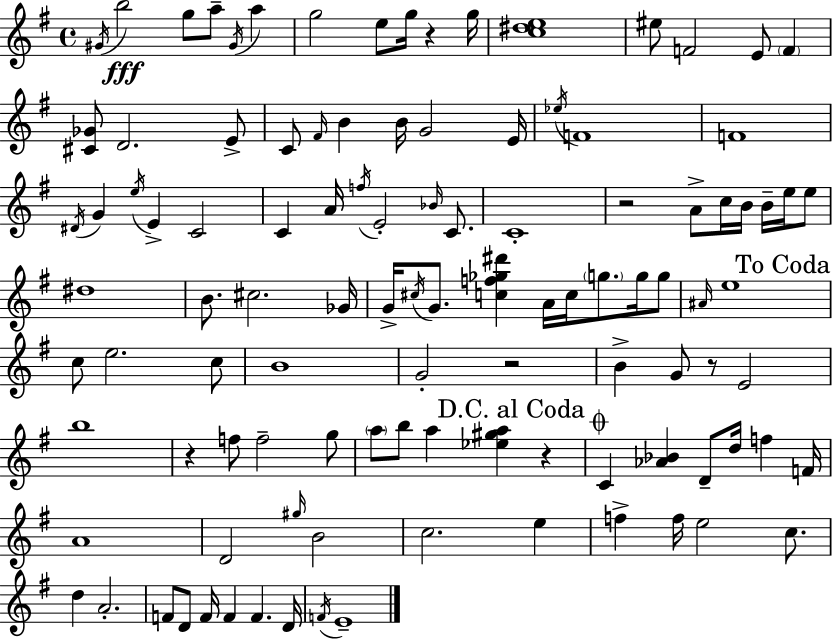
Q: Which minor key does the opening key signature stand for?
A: E minor